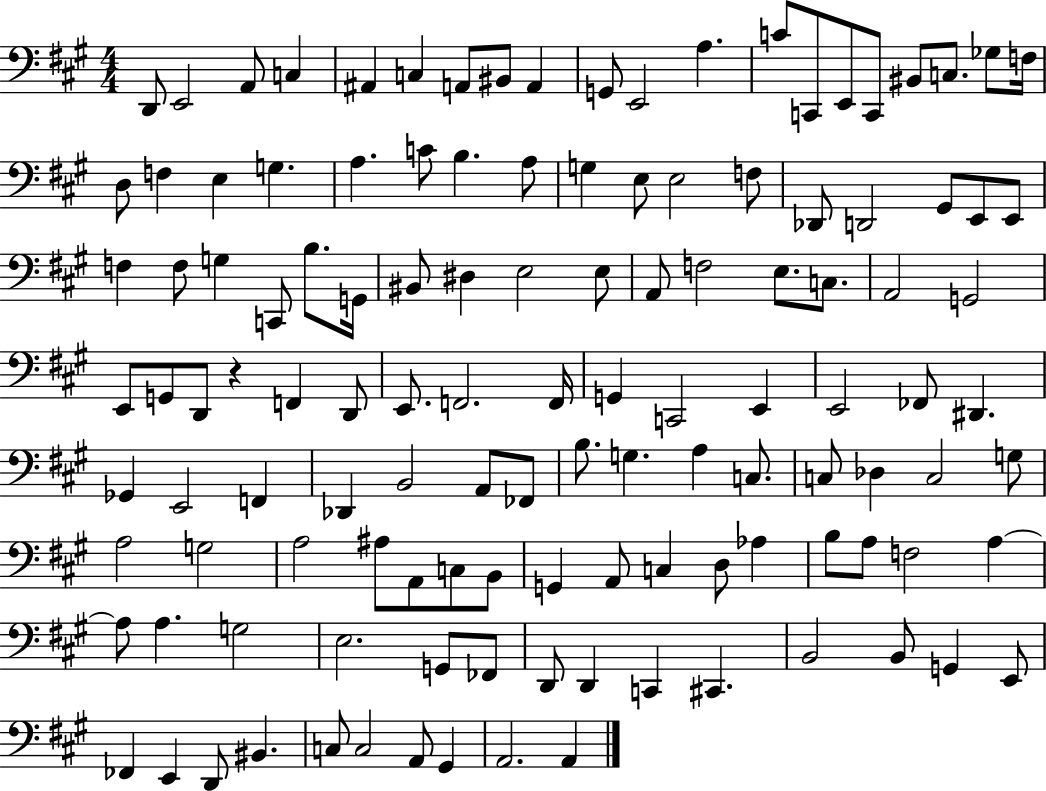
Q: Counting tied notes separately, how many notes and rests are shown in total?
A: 123